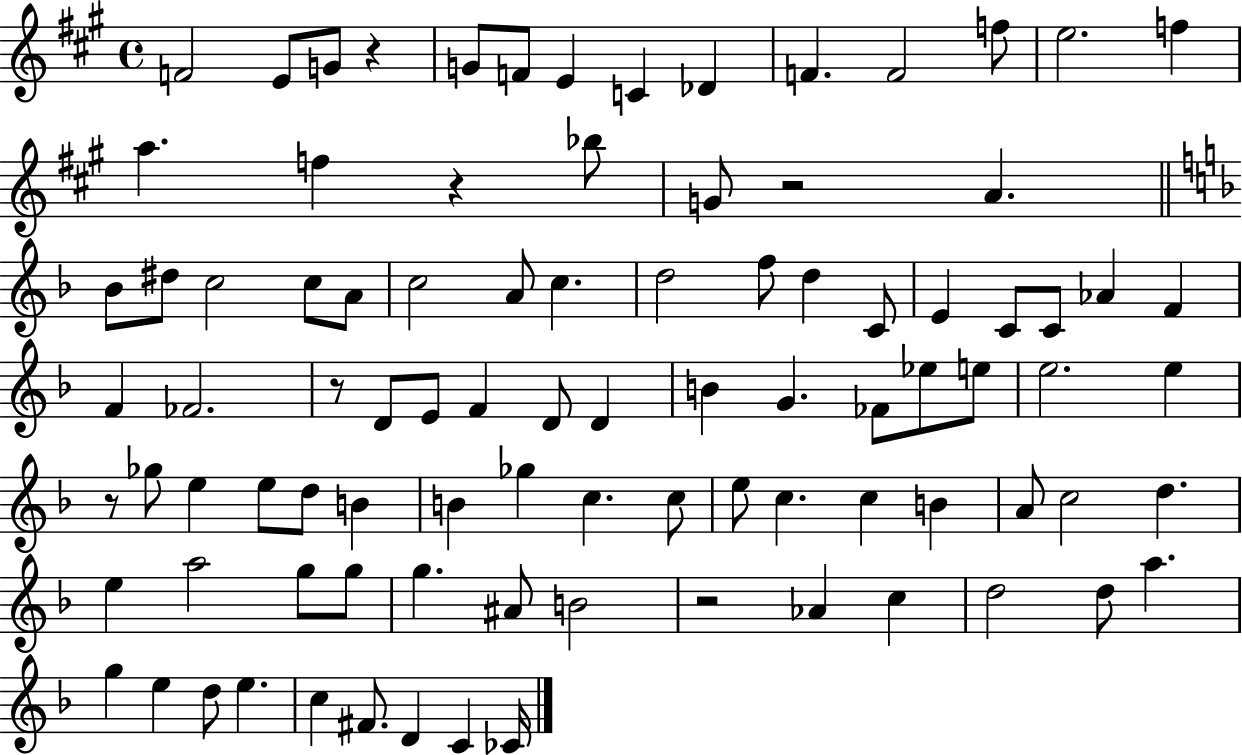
{
  \clef treble
  \time 4/4
  \defaultTimeSignature
  \key a \major
  f'2 e'8 g'8 r4 | g'8 f'8 e'4 c'4 des'4 | f'4. f'2 f''8 | e''2. f''4 | \break a''4. f''4 r4 bes''8 | g'8 r2 a'4. | \bar "||" \break \key d \minor bes'8 dis''8 c''2 c''8 a'8 | c''2 a'8 c''4. | d''2 f''8 d''4 c'8 | e'4 c'8 c'8 aes'4 f'4 | \break f'4 fes'2. | r8 d'8 e'8 f'4 d'8 d'4 | b'4 g'4. fes'8 ees''8 e''8 | e''2. e''4 | \break r8 ges''8 e''4 e''8 d''8 b'4 | b'4 ges''4 c''4. c''8 | e''8 c''4. c''4 b'4 | a'8 c''2 d''4. | \break e''4 a''2 g''8 g''8 | g''4. ais'8 b'2 | r2 aes'4 c''4 | d''2 d''8 a''4. | \break g''4 e''4 d''8 e''4. | c''4 fis'8. d'4 c'4 ces'16 | \bar "|."
}